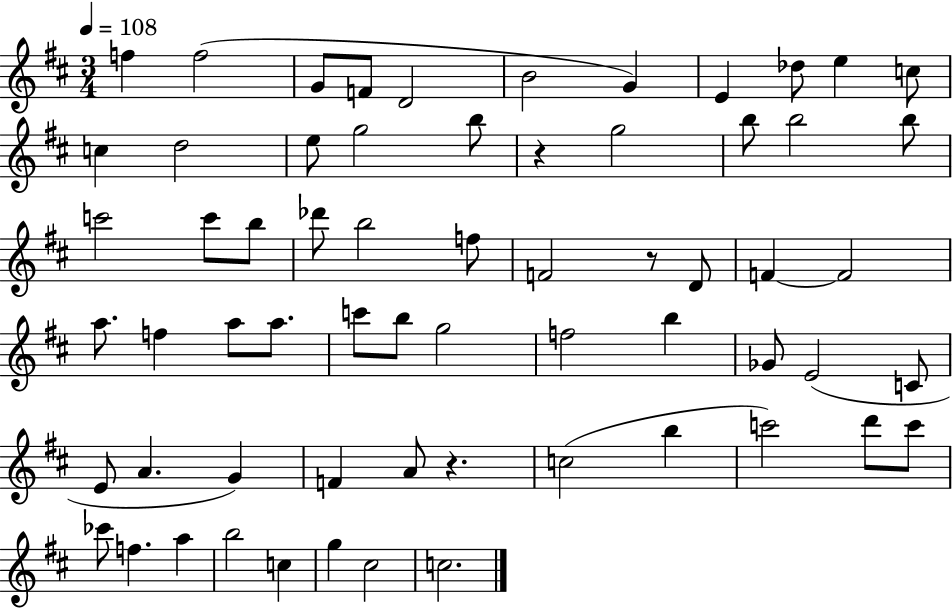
{
  \clef treble
  \numericTimeSignature
  \time 3/4
  \key d \major
  \tempo 4 = 108
  f''4 f''2( | g'8 f'8 d'2 | b'2 g'4) | e'4 des''8 e''4 c''8 | \break c''4 d''2 | e''8 g''2 b''8 | r4 g''2 | b''8 b''2 b''8 | \break c'''2 c'''8 b''8 | des'''8 b''2 f''8 | f'2 r8 d'8 | f'4~ f'2 | \break a''8. f''4 a''8 a''8. | c'''8 b''8 g''2 | f''2 b''4 | ges'8 e'2( c'8 | \break e'8 a'4. g'4) | f'4 a'8 r4. | c''2( b''4 | c'''2) d'''8 c'''8 | \break ces'''8 f''4. a''4 | b''2 c''4 | g''4 cis''2 | c''2. | \break \bar "|."
}